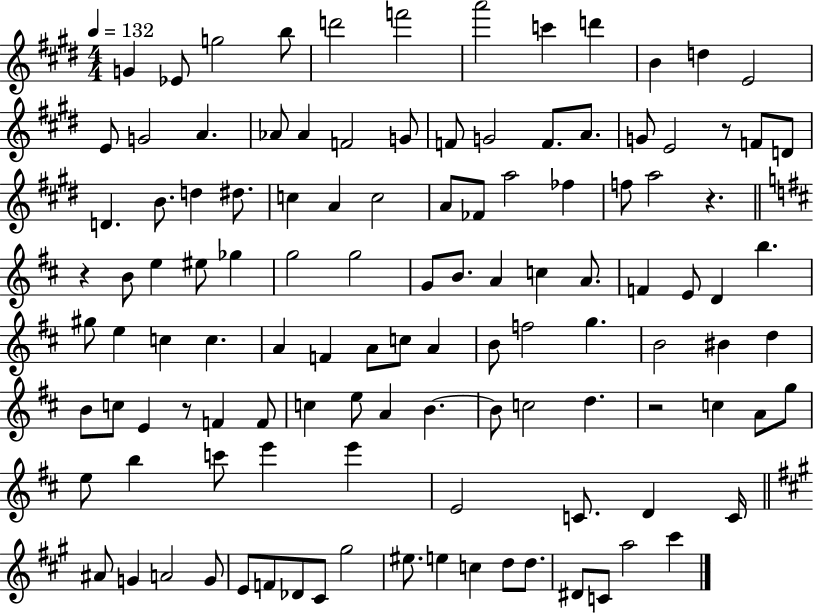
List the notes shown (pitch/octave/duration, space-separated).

G4/q Eb4/e G5/h B5/e D6/h F6/h A6/h C6/q D6/q B4/q D5/q E4/h E4/e G4/h A4/q. Ab4/e Ab4/q F4/h G4/e F4/e G4/h F4/e. A4/e. G4/e E4/h R/e F4/e D4/e D4/q. B4/e. D5/q D#5/e. C5/q A4/q C5/h A4/e Fb4/e A5/h Fb5/q F5/e A5/h R/q. R/q B4/e E5/q E#5/e Gb5/q G5/h G5/h G4/e B4/e. A4/q C5/q A4/e. F4/q E4/e D4/q B5/q. G#5/e E5/q C5/q C5/q. A4/q F4/q A4/e C5/e A4/q B4/e F5/h G5/q. B4/h B#4/q D5/q B4/e C5/e E4/q R/e F4/q F4/e C5/q E5/e A4/q B4/q. B4/e C5/h D5/q. R/h C5/q A4/e G5/e E5/e B5/q C6/e E6/q E6/q E4/h C4/e. D4/q C4/s A#4/e G4/q A4/h G4/e E4/e F4/e Db4/e C#4/e G#5/h E#5/e. E5/q C5/q D5/e D5/e. D#4/e C4/e A5/h C#6/q